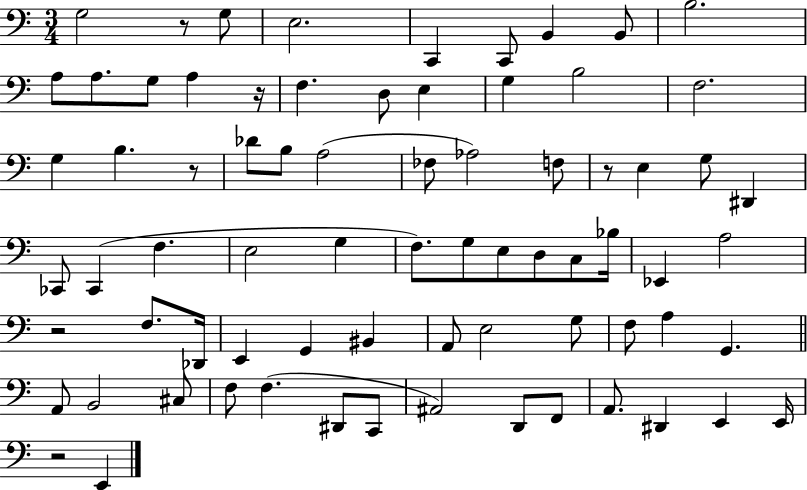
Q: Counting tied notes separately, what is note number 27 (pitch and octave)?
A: E3